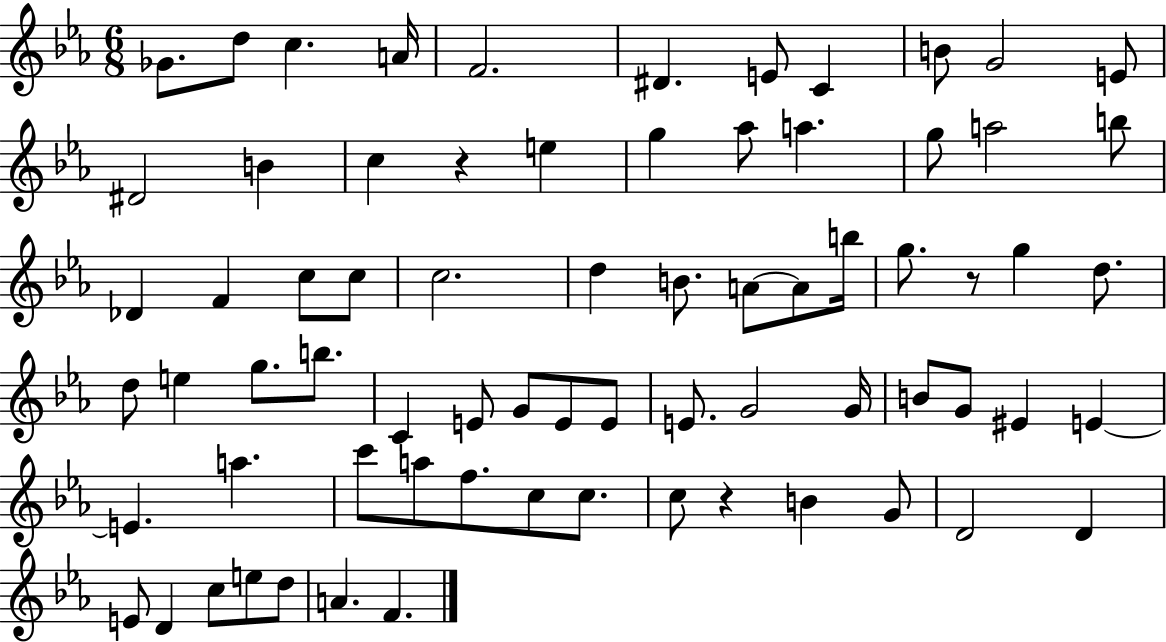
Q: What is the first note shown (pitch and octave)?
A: Gb4